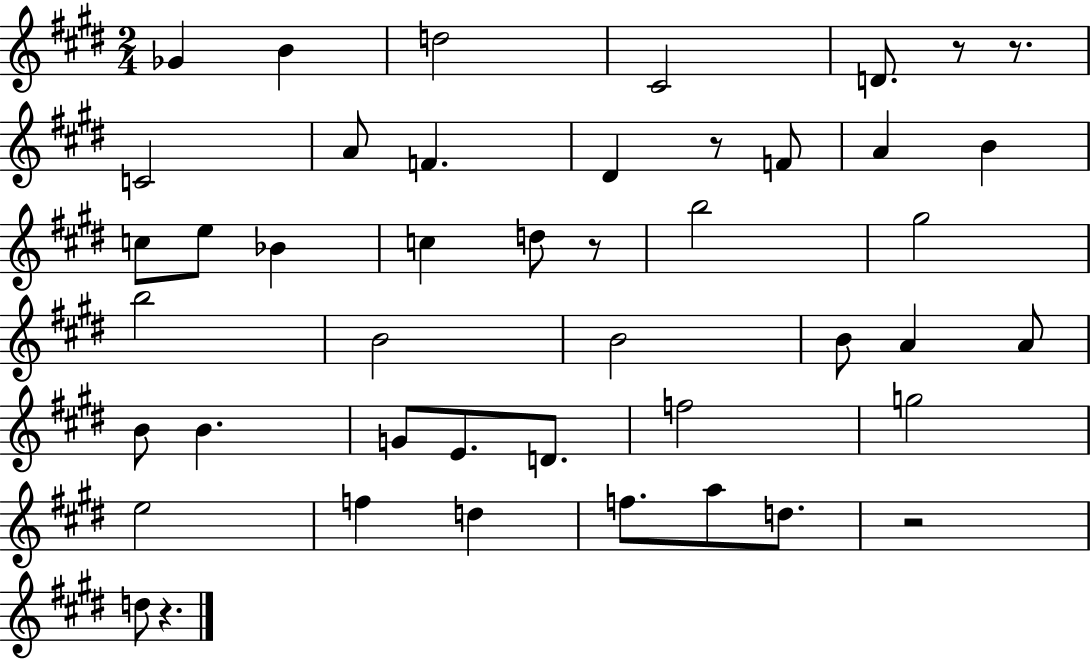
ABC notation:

X:1
T:
M:2/4
L:1/8
K:E
_G2 B2 | =d4 | C4 | =D3/2 z z3/2 |
=C4 | A =F3 | D2 z =F | A2 B2 |
=c e _B2 | =c2 =d z | b4 | g4 |
b4 | B4 | B4 | B A2 A |
B B3 | =G E3/2 =D3/2 | =f4 | =g4 |
e4 | =f2 =d2 | =f3/2 a =d3/2 | z4 |
=d z3 |]